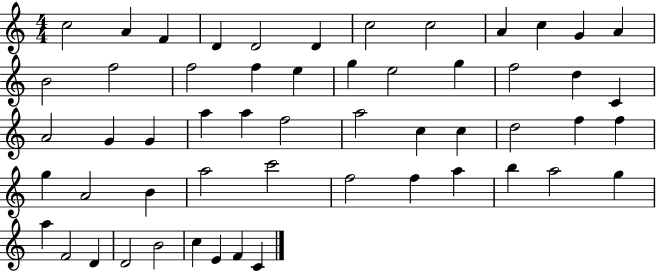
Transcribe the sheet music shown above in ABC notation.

X:1
T:
M:4/4
L:1/8
K:C
c4 A2 F2 | D2 D4 D2 | c4 c4 | A2 c2 G2 A2 |
B4 f4 | f4 f2 e2 | g2 e4 g2 | f4 d2 C2 |
A4 G2 G2 | a2 a2 f4 | a4 c2 c2 | d4 f2 f2 |
g2 A4 B2 | a4 c'4 | f4 f2 a2 | b2 a4 g2 |
a2 F4 D2 | D4 B4 | c2 E2 F2 C2 |]